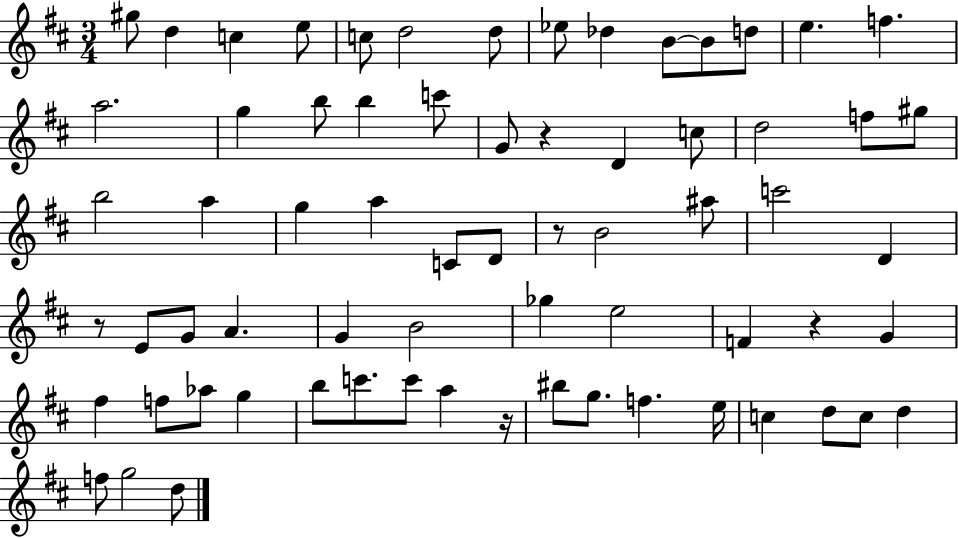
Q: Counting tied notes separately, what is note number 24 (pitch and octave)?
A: F5